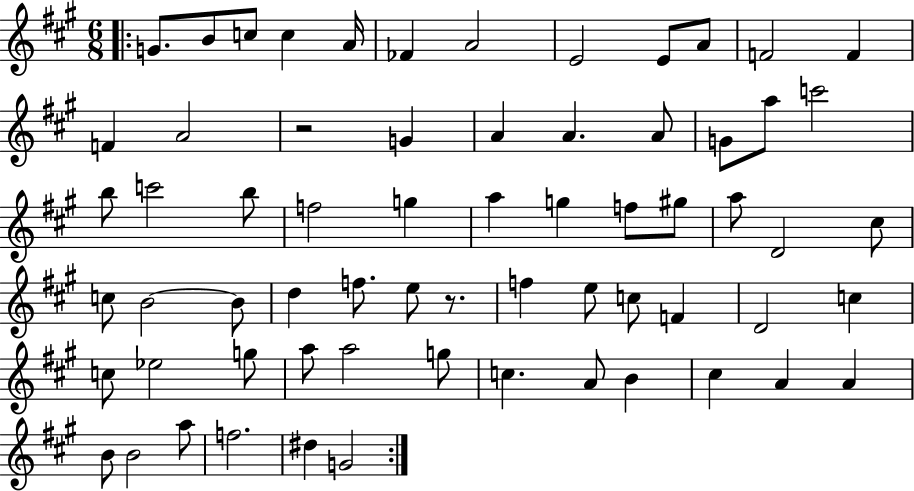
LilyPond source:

{
  \clef treble
  \numericTimeSignature
  \time 6/8
  \key a \major
  \repeat volta 2 { \bar ".|:" g'8. b'8 c''8 c''4 a'16 | fes'4 a'2 | e'2 e'8 a'8 | f'2 f'4 | \break f'4 a'2 | r2 g'4 | a'4 a'4. a'8 | g'8 a''8 c'''2 | \break b''8 c'''2 b''8 | f''2 g''4 | a''4 g''4 f''8 gis''8 | a''8 d'2 cis''8 | \break c''8 b'2~ b'8 | d''4 f''8. e''8 r8. | f''4 e''8 c''8 f'4 | d'2 c''4 | \break c''8 ees''2 g''8 | a''8 a''2 g''8 | c''4. a'8 b'4 | cis''4 a'4 a'4 | \break b'8 b'2 a''8 | f''2. | dis''4 g'2 | }
}